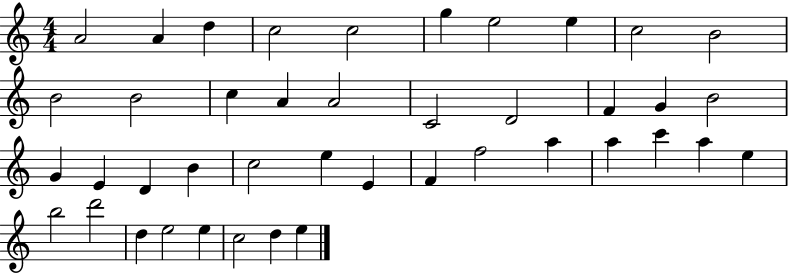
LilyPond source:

{
  \clef treble
  \numericTimeSignature
  \time 4/4
  \key c \major
  a'2 a'4 d''4 | c''2 c''2 | g''4 e''2 e''4 | c''2 b'2 | \break b'2 b'2 | c''4 a'4 a'2 | c'2 d'2 | f'4 g'4 b'2 | \break g'4 e'4 d'4 b'4 | c''2 e''4 e'4 | f'4 f''2 a''4 | a''4 c'''4 a''4 e''4 | \break b''2 d'''2 | d''4 e''2 e''4 | c''2 d''4 e''4 | \bar "|."
}